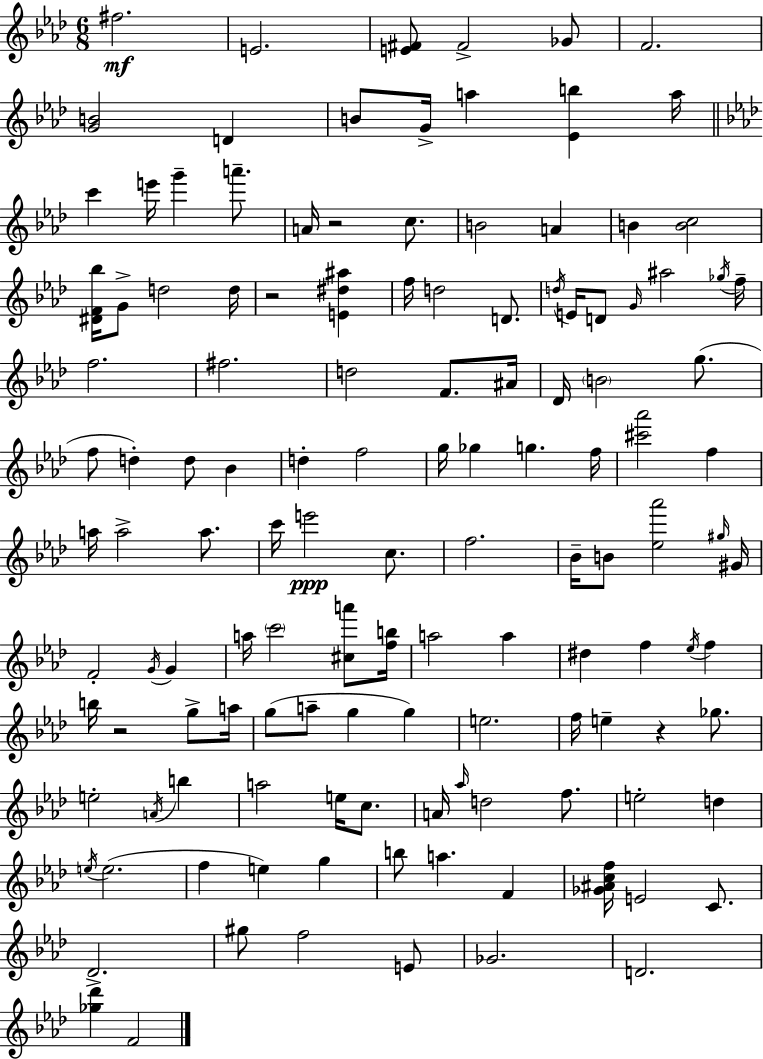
F#5/h. E4/h. [E4,F#4]/e F#4/h Gb4/e F4/h. [G4,B4]/h D4/q B4/e G4/s A5/q [Eb4,B5]/q A5/s C6/q E6/s G6/q A6/e. A4/s R/h C5/e. B4/h A4/q B4/q [B4,C5]/h [D#4,F4,Bb5]/s G4/e D5/h D5/s R/h [E4,D#5,A#5]/q F5/s D5/h D4/e. {D5/s} E4/s D4/e {G4/s} A#5/h {Gb5/s} F5/s F5/h. F#5/h. D5/h F4/e. A#4/s Db4/s B4/h G5/e. F5/e D5/q D5/e Bb4/q D5/q F5/h G5/s Gb5/q G5/q. F5/s [C#6,Ab6]/h F5/q A5/s A5/h A5/e. C6/s E6/h C5/e. F5/h. Bb4/s B4/e [Eb5,Ab6]/h {G#5/s} G#4/s F4/h {G4/s} G4/q A5/s C6/h [C#5,A6]/e [F5,B5]/s A5/h A5/q D#5/q F5/q {Eb5/s} F5/q B5/s R/h G5/e A5/s G5/e A5/e G5/q G5/q E5/h. F5/s E5/q R/q Gb5/e. E5/h {A4/s} B5/q A5/h E5/s C5/e. A4/s {Ab5/s} D5/h F5/e. E5/h D5/q {E5/s} E5/h. F5/q E5/q G5/q B5/e A5/q. F4/q [Gb4,A#4,C5,F5]/s E4/h C4/e. Db4/h. G#5/e F5/h E4/e Gb4/h. D4/h. [Gb5,Db6]/q F4/h